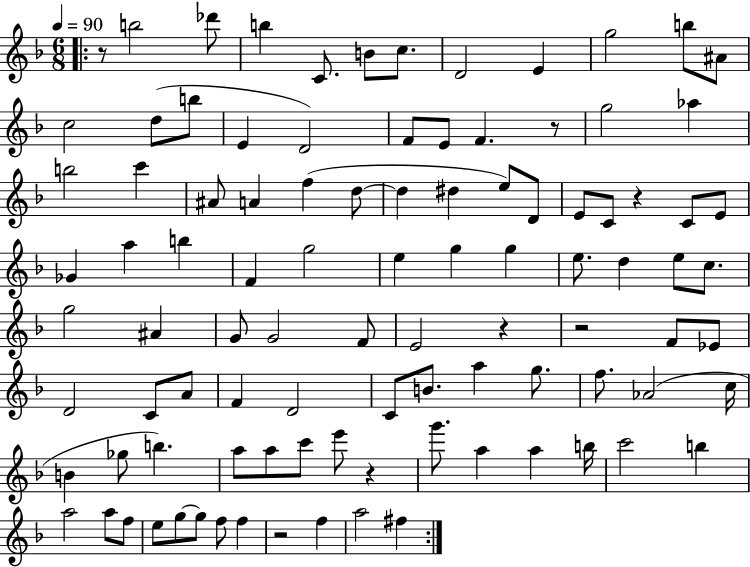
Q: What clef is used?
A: treble